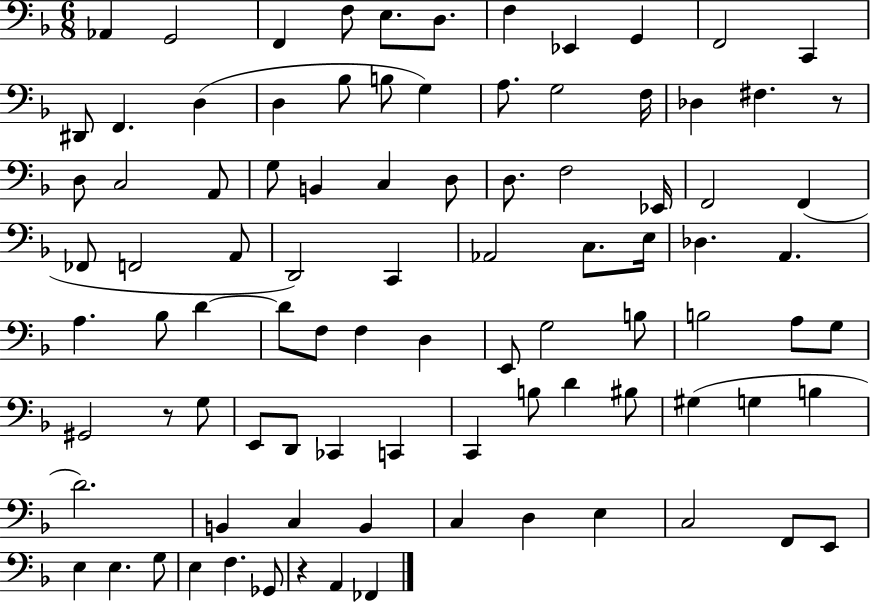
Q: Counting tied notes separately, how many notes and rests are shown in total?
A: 92